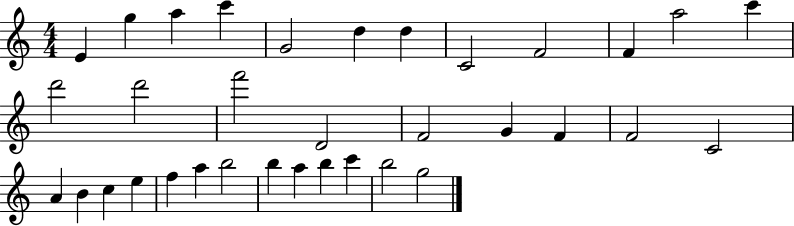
X:1
T:
M:4/4
L:1/8
K:C
E2 g2 a2 c'2 | G4 d2 d2 | C4 F4 | F2 a4 c'2 |
d'4 d'4 | f'4 D4 | F4 G2 F2 | F4 C4 |
A2 B2 c2 e2 | f2 a2 b4 | b2 a2 b2 c'2 | b4 g4 |]